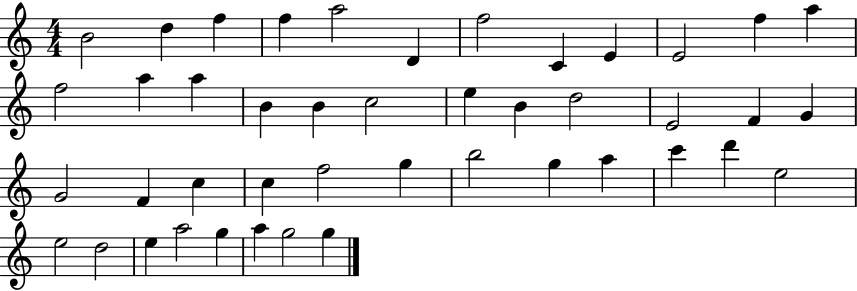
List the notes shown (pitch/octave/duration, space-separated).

B4/h D5/q F5/q F5/q A5/h D4/q F5/h C4/q E4/q E4/h F5/q A5/q F5/h A5/q A5/q B4/q B4/q C5/h E5/q B4/q D5/h E4/h F4/q G4/q G4/h F4/q C5/q C5/q F5/h G5/q B5/h G5/q A5/q C6/q D6/q E5/h E5/h D5/h E5/q A5/h G5/q A5/q G5/h G5/q